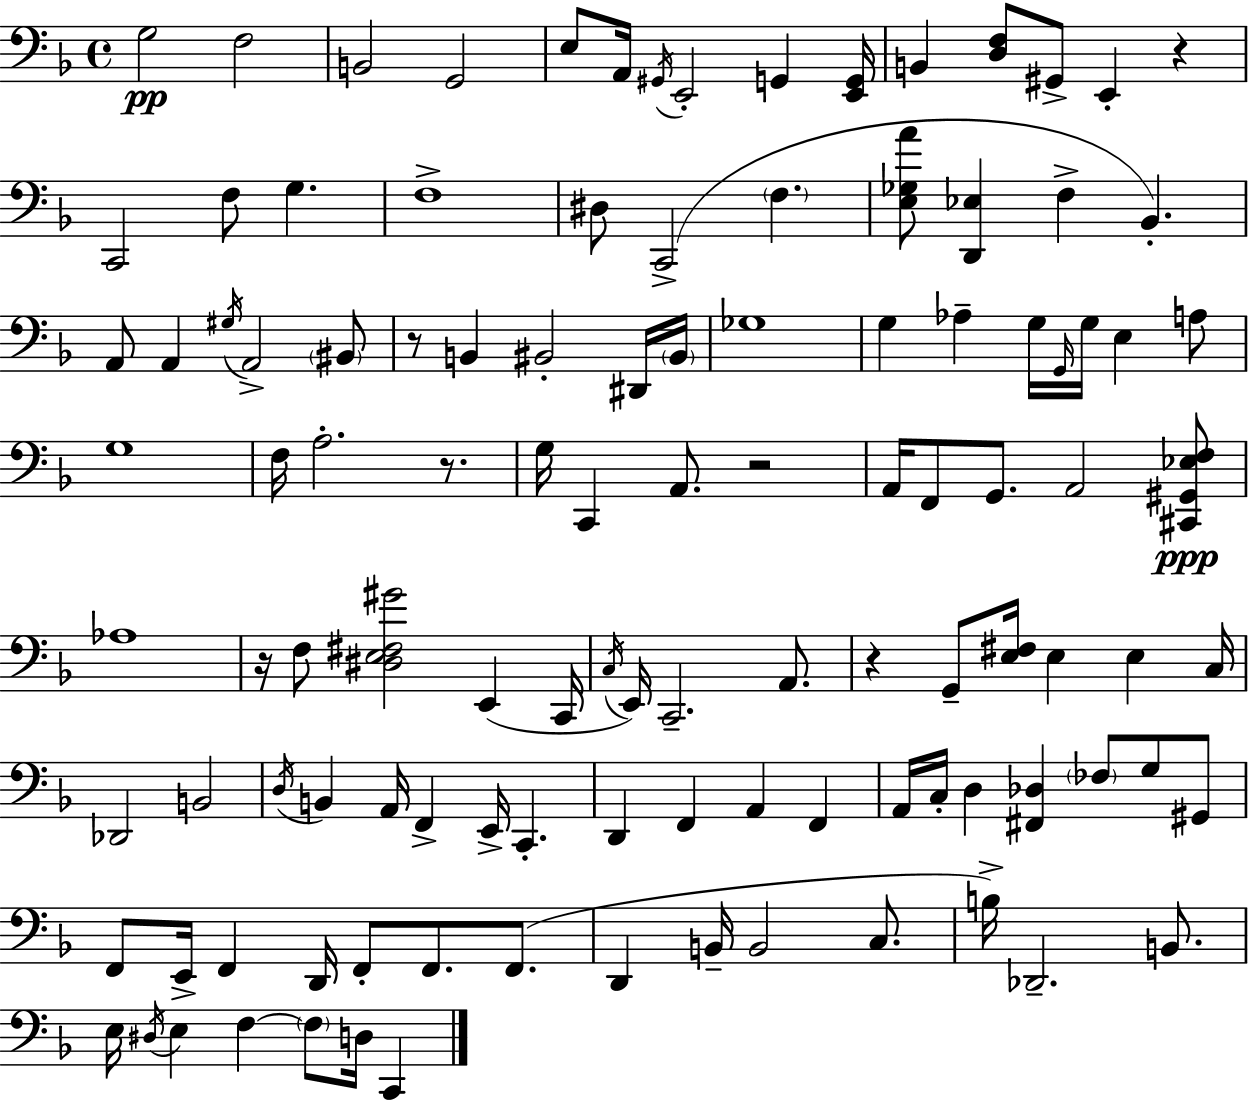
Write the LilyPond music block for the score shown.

{
  \clef bass
  \time 4/4
  \defaultTimeSignature
  \key d \minor
  g2\pp f2 | b,2 g,2 | e8 a,16 \acciaccatura { gis,16 } e,2-. g,4 <e, g,>16 | b,4 <d f>8 gis,8-> e,4-. r4 | \break c,2 f8 g4. | f1-> | dis8 c,2->( \parenthesize f4. | <e ges a'>8 <d, ees>4 f4-> bes,4.-.) | \break a,8 a,4 \acciaccatura { gis16 } a,2-> \parenthesize bis,8 | r8 b,4 bis,2-. dis,16 \parenthesize bis,16 | ges1 | g4 aes4-- g16 \grace { g,16 } g16 e4 a8 | \break g1 | f16 a2.-. r8. | g16 c,4 a,8. r2 | a,16 f,8 g,8. a,2 <cis, gis, ees f>8\ppp | \break aes1 | r16 f8 <dis e fis gis'>2 e,4( c,16 | \acciaccatura { c16 }) e,16 c,2.-- a,8. | r4 g,8-- <e fis>16 e4 e4 c16 | \break des,2 b,2 | \acciaccatura { d16 } b,4 a,16 f,4-> e,16-> c,4.-. | d,4 f,4 a,4 f,4 | a,16 c16-. d4 <fis, des>4 \parenthesize fes8 g8 gis,8 | \break f,8 e,16-> f,4 d,16 f,8-. f,8. f,8.( | d,4 b,16-- b,2 c8. | b16->) des,2.-- b,8. | e16 \acciaccatura { dis16 } e4 f4~ \parenthesize f8 d16 c,4 | \break \bar "|."
}